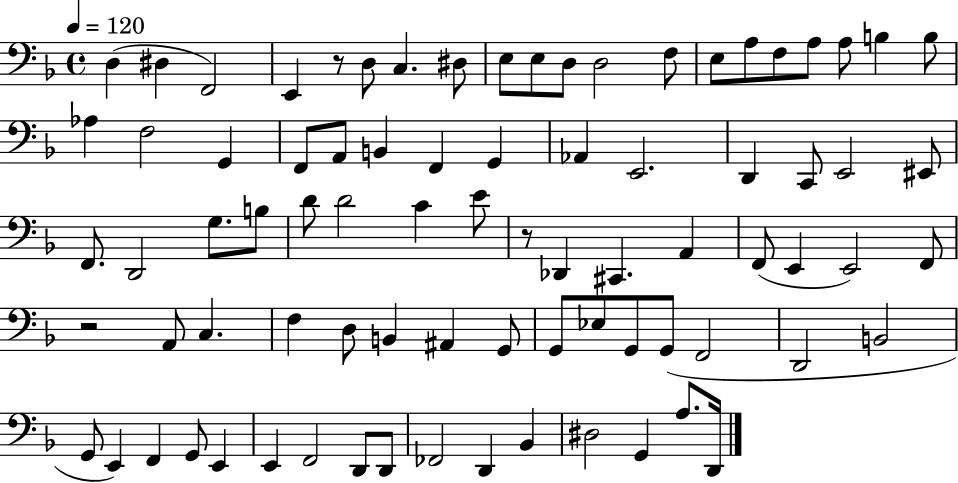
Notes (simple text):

D3/q D#3/q F2/h E2/q R/e D3/e C3/q. D#3/e E3/e E3/e D3/e D3/h F3/e E3/e A3/e F3/e A3/e A3/e B3/q B3/e Ab3/q F3/h G2/q F2/e A2/e B2/q F2/q G2/q Ab2/q E2/h. D2/q C2/e E2/h E#2/e F2/e. D2/h G3/e. B3/e D4/e D4/h C4/q E4/e R/e Db2/q C#2/q. A2/q F2/e E2/q E2/h F2/e R/h A2/e C3/q. F3/q D3/e B2/q A#2/q G2/e G2/e Eb3/e G2/e G2/e F2/h D2/h B2/h G2/e E2/q F2/q G2/e E2/q E2/q F2/h D2/e D2/e Fb2/h D2/q Bb2/q D#3/h G2/q A3/e. D2/s